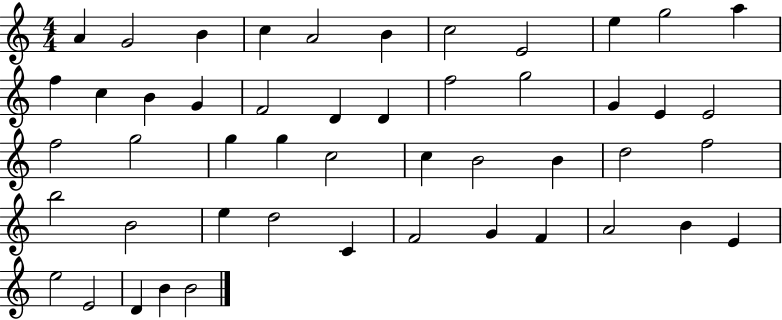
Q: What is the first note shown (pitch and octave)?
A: A4